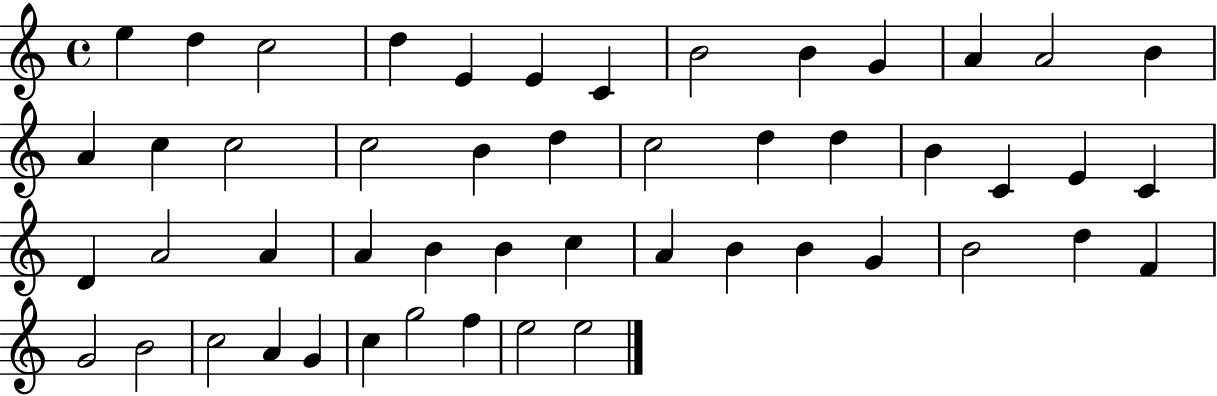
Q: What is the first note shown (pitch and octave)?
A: E5